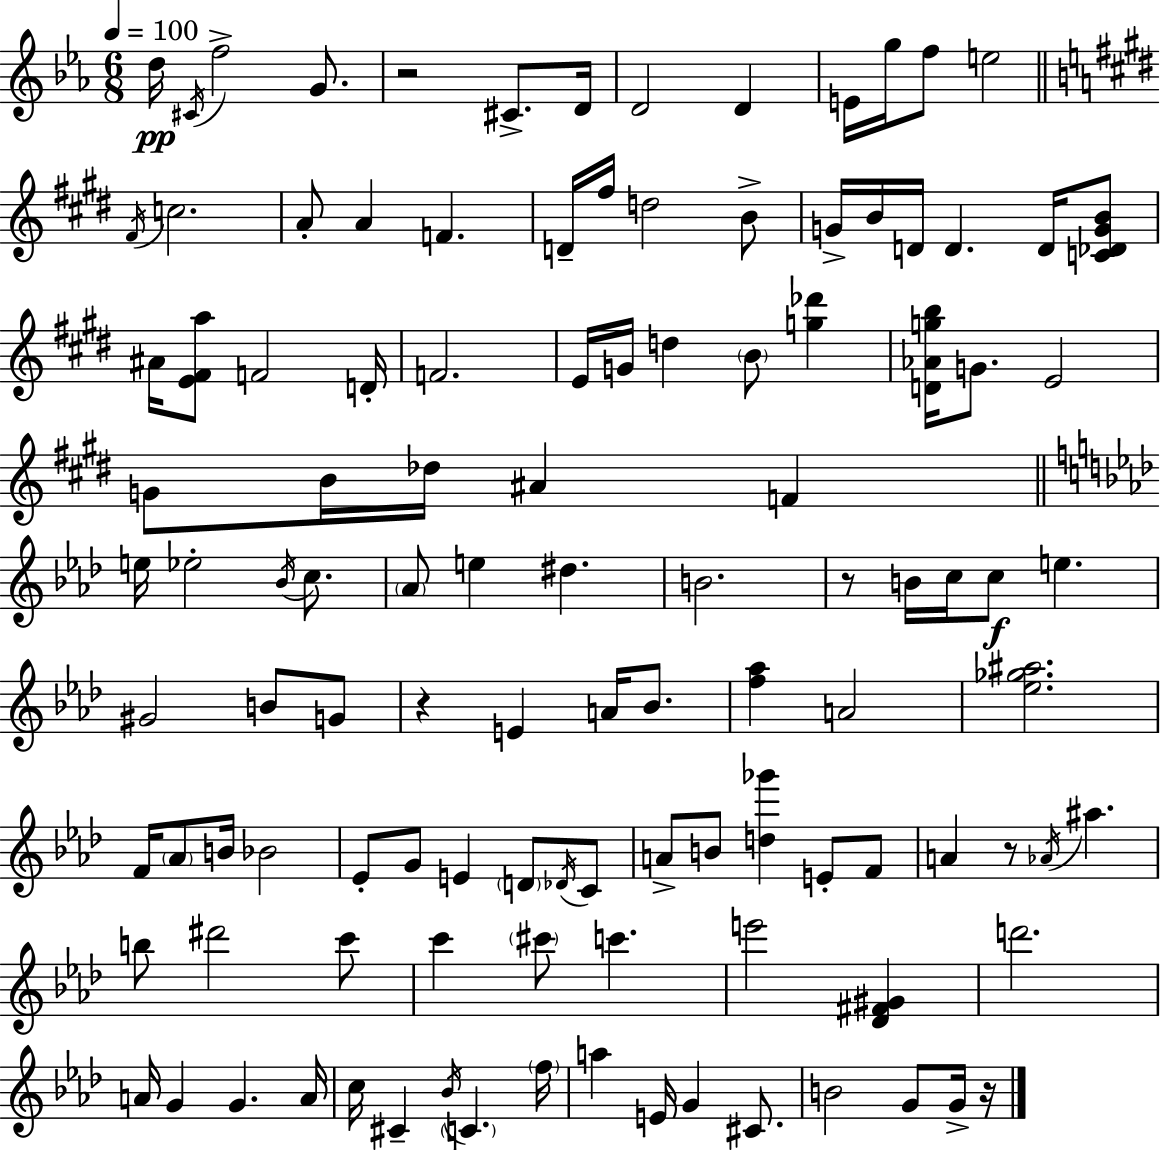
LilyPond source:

{
  \clef treble
  \numericTimeSignature
  \time 6/8
  \key c \minor
  \tempo 4 = 100
  d''16\pp \acciaccatura { cis'16 } f''2-> g'8. | r2 cis'8.-> d'16 | d'2 d'4 | e'16 g''16 f''8 e''2 | \break \bar "||" \break \key e \major \acciaccatura { fis'16 } c''2. | a'8-. a'4 f'4. | d'16-- fis''16 d''2 b'8-> | g'16-> b'16 d'16 d'4. d'16 <c' des' g' b'>8 | \break ais'16 <e' fis' a''>8 f'2 d'16-. | f'2. | e'16 g'16 d''4 \parenthesize b'8 <g'' des'''>4 | <d' aes' g'' b''>16 g'8. e'2 | \break g'8 b'16 des''16 ais'4 f'4 | \bar "||" \break \key aes \major e''16 ees''2-. \acciaccatura { bes'16 } c''8. | \parenthesize aes'8 e''4 dis''4. | b'2. | r8 b'16 c''16 c''8\f e''4. | \break gis'2 b'8 g'8 | r4 e'4 a'16 bes'8. | <f'' aes''>4 a'2 | <ees'' ges'' ais''>2. | \break f'16 \parenthesize aes'8 b'16 bes'2 | ees'8-. g'8 e'4 \parenthesize d'8 \acciaccatura { des'16 } c'8 | a'8-> b'8 <d'' ges'''>4 e'8-. f'8 | a'4 r8 \acciaccatura { aes'16 } ais''4. | \break b''8 dis'''2 c'''8 | c'''4 \parenthesize cis'''8 c'''4. | e'''2 <des' fis' gis'>4 | d'''2. | \break a'16 g'4 g'4. a'16 | c''16 cis'4-- \acciaccatura { bes'16 } \parenthesize c'4. \parenthesize f''16 | a''4 e'16 g'4 cis'8. | b'2 g'8 g'16-> r16 | \break \bar "|."
}